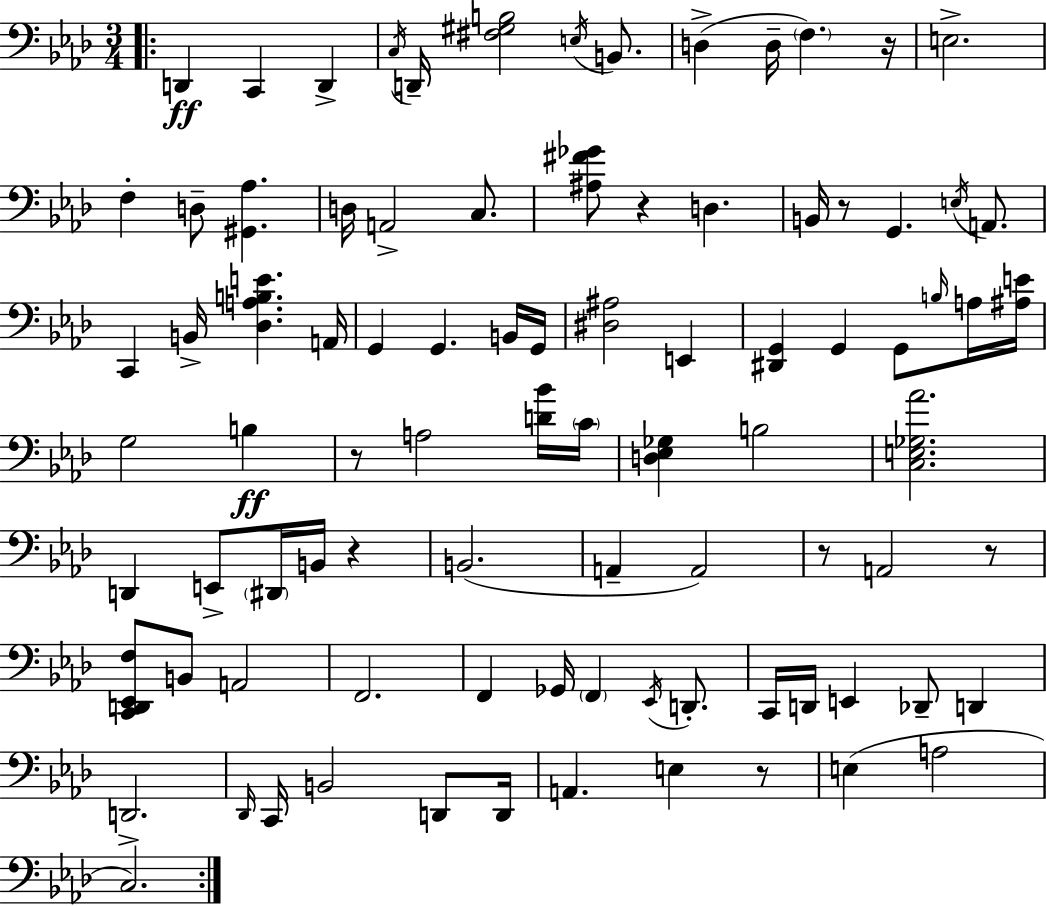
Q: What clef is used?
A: bass